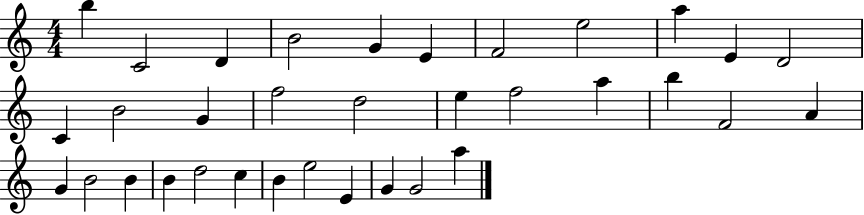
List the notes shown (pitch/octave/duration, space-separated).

B5/q C4/h D4/q B4/h G4/q E4/q F4/h E5/h A5/q E4/q D4/h C4/q B4/h G4/q F5/h D5/h E5/q F5/h A5/q B5/q F4/h A4/q G4/q B4/h B4/q B4/q D5/h C5/q B4/q E5/h E4/q G4/q G4/h A5/q